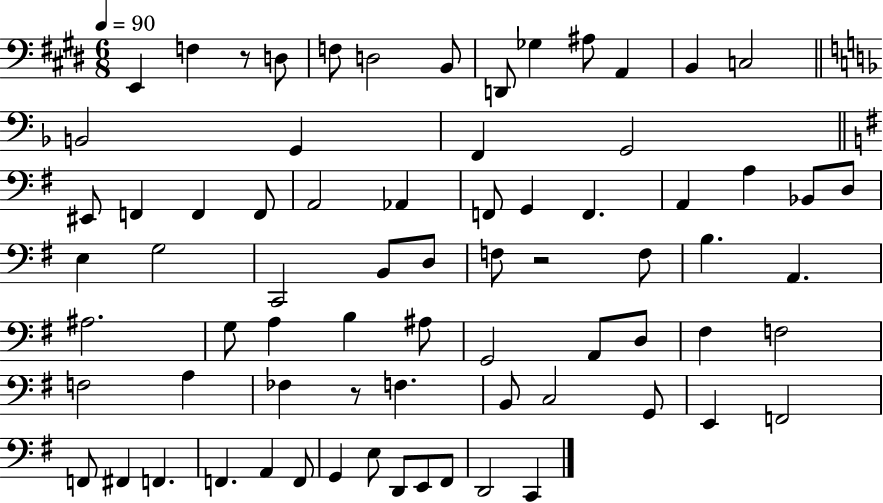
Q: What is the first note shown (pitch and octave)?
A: E2